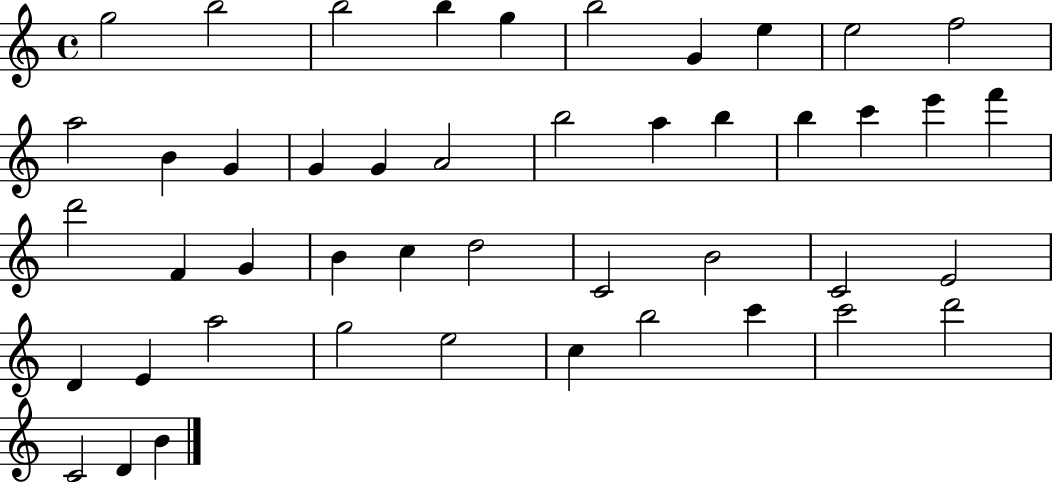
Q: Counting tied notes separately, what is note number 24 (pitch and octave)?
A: D6